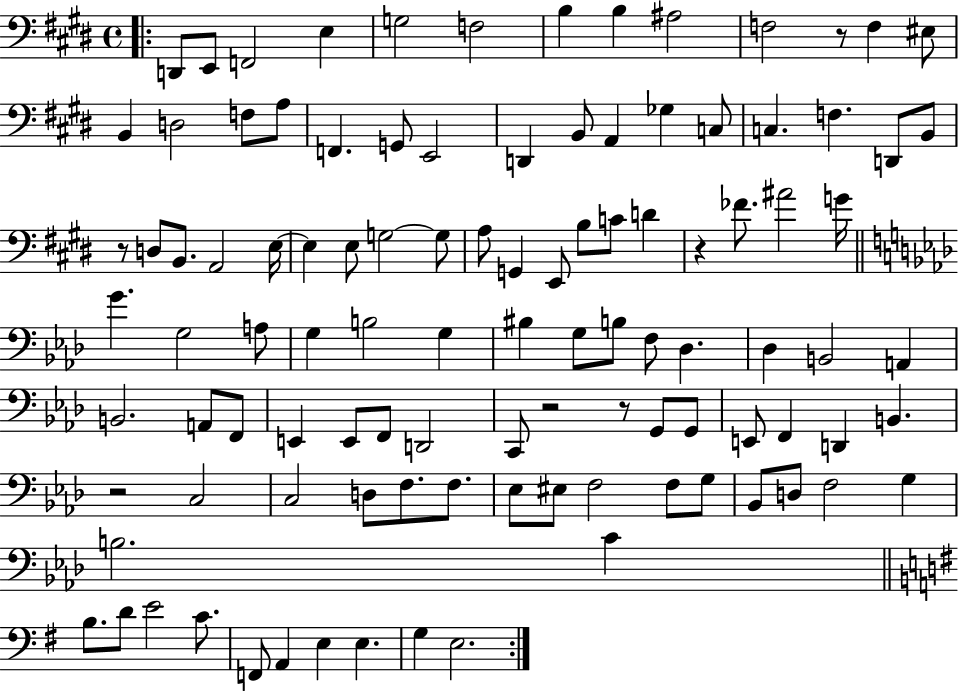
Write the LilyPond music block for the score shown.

{
  \clef bass
  \time 4/4
  \defaultTimeSignature
  \key e \major
  \repeat volta 2 { \bar ".|:" d,8 e,8 f,2 e4 | g2 f2 | b4 b4 ais2 | f2 r8 f4 eis8 | \break b,4 d2 f8 a8 | f,4. g,8 e,2 | d,4 b,8 a,4 ges4 c8 | c4. f4. d,8 b,8 | \break r8 d8 b,8. a,2 e16~ | e4 e8 g2~ g8 | a8 g,4 e,8 b8 c'8 d'4 | r4 fes'8. ais'2 g'16 | \break \bar "||" \break \key aes \major g'4. g2 a8 | g4 b2 g4 | bis4 g8 b8 f8 des4. | des4 b,2 a,4 | \break b,2. a,8 f,8 | e,4 e,8 f,8 d,2 | c,8 r2 r8 g,8 g,8 | e,8 f,4 d,4 b,4. | \break r2 c2 | c2 d8 f8. f8. | ees8 eis8 f2 f8 g8 | bes,8 d8 f2 g4 | \break b2. c'4 | \bar "||" \break \key g \major b8. d'8 e'2 c'8. | f,8 a,4 e4 e4. | g4 e2. | }
}